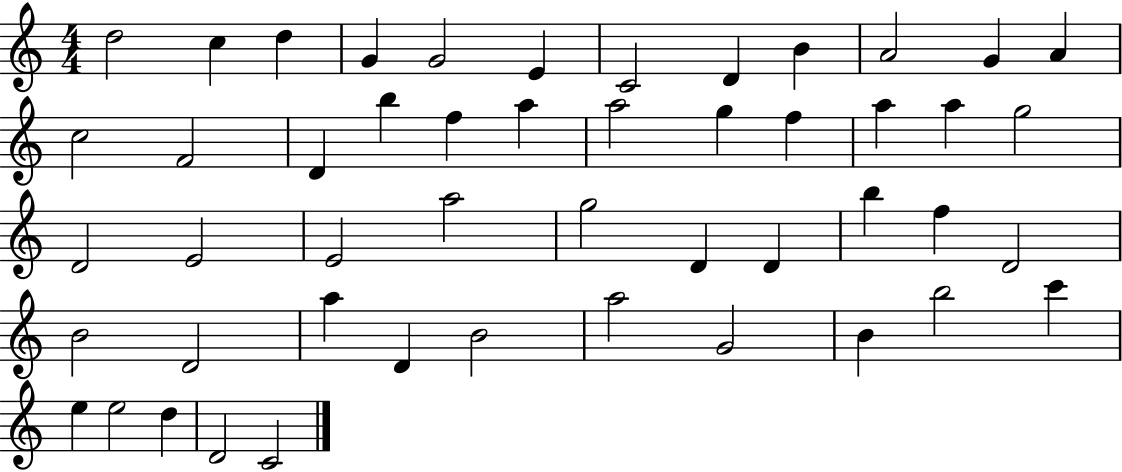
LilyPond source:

{
  \clef treble
  \numericTimeSignature
  \time 4/4
  \key c \major
  d''2 c''4 d''4 | g'4 g'2 e'4 | c'2 d'4 b'4 | a'2 g'4 a'4 | \break c''2 f'2 | d'4 b''4 f''4 a''4 | a''2 g''4 f''4 | a''4 a''4 g''2 | \break d'2 e'2 | e'2 a''2 | g''2 d'4 d'4 | b''4 f''4 d'2 | \break b'2 d'2 | a''4 d'4 b'2 | a''2 g'2 | b'4 b''2 c'''4 | \break e''4 e''2 d''4 | d'2 c'2 | \bar "|."
}